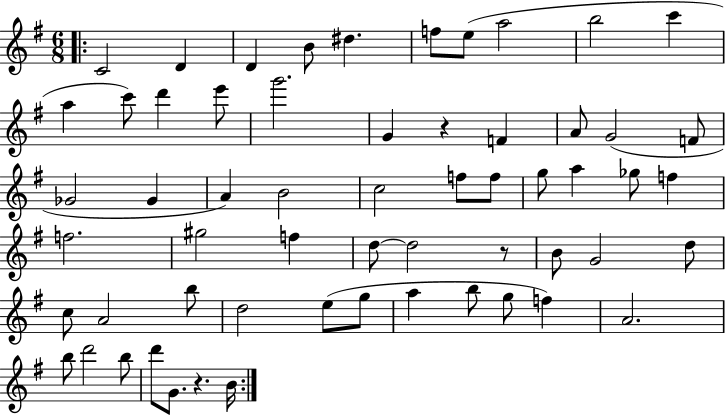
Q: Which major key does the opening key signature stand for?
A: G major